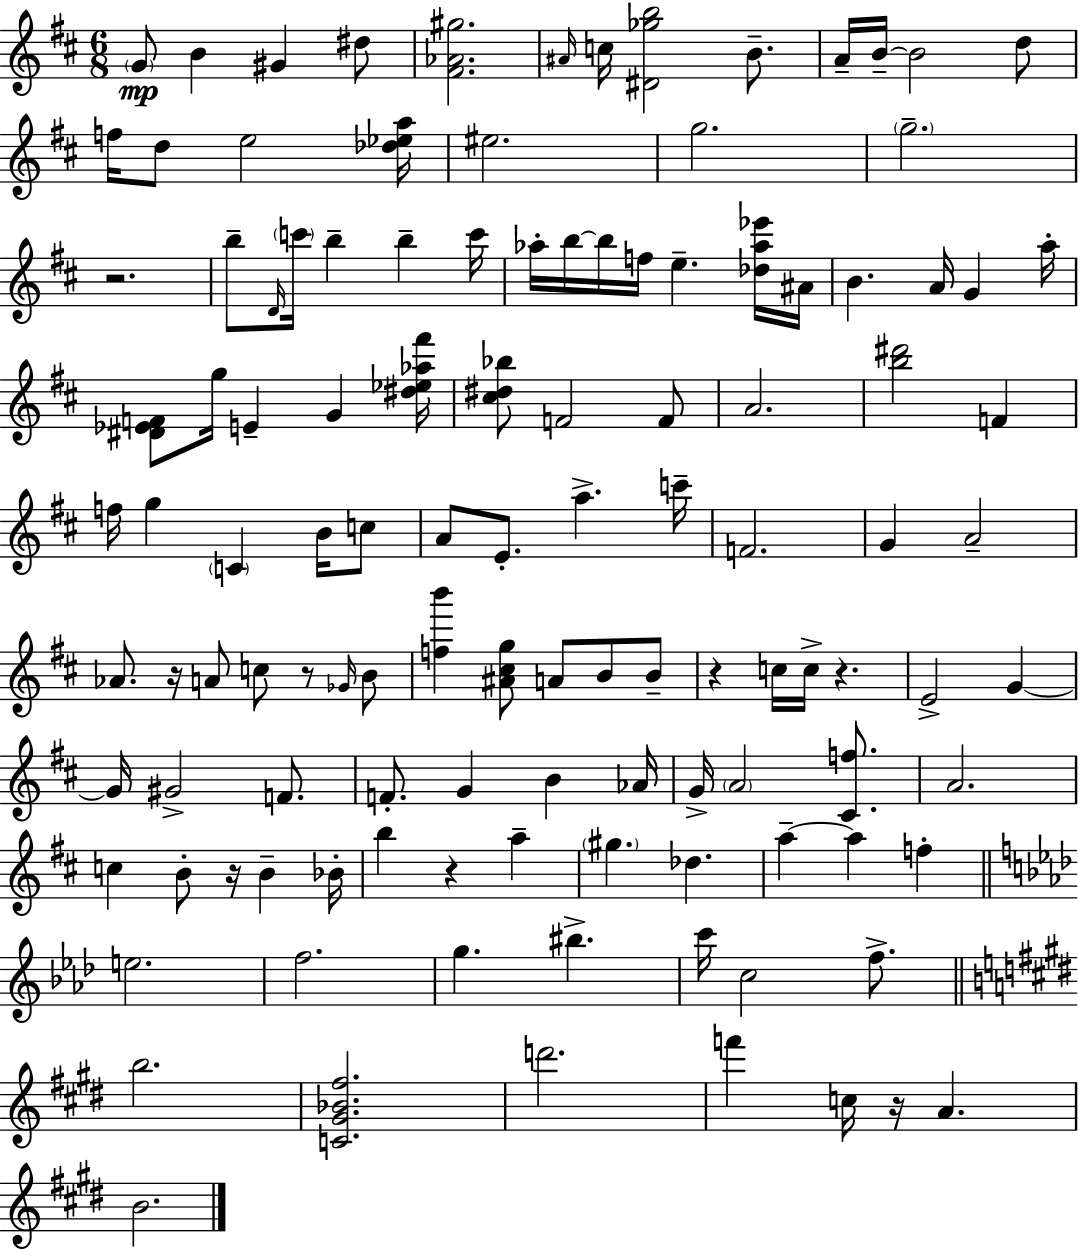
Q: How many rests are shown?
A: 8